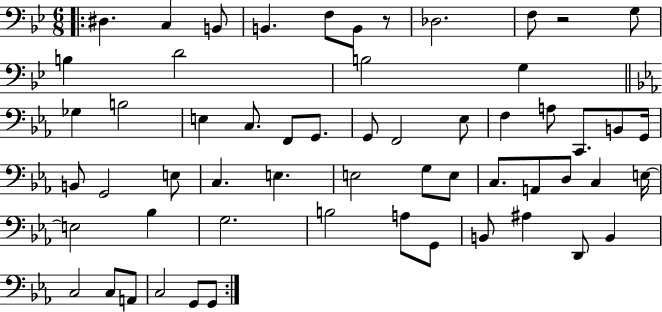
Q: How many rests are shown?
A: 2